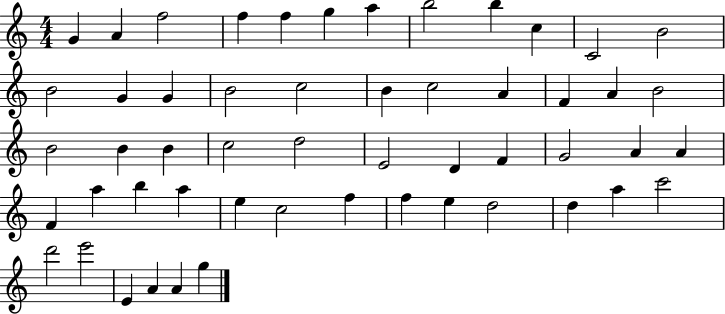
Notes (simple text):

G4/q A4/q F5/h F5/q F5/q G5/q A5/q B5/h B5/q C5/q C4/h B4/h B4/h G4/q G4/q B4/h C5/h B4/q C5/h A4/q F4/q A4/q B4/h B4/h B4/q B4/q C5/h D5/h E4/h D4/q F4/q G4/h A4/q A4/q F4/q A5/q B5/q A5/q E5/q C5/h F5/q F5/q E5/q D5/h D5/q A5/q C6/h D6/h E6/h E4/q A4/q A4/q G5/q